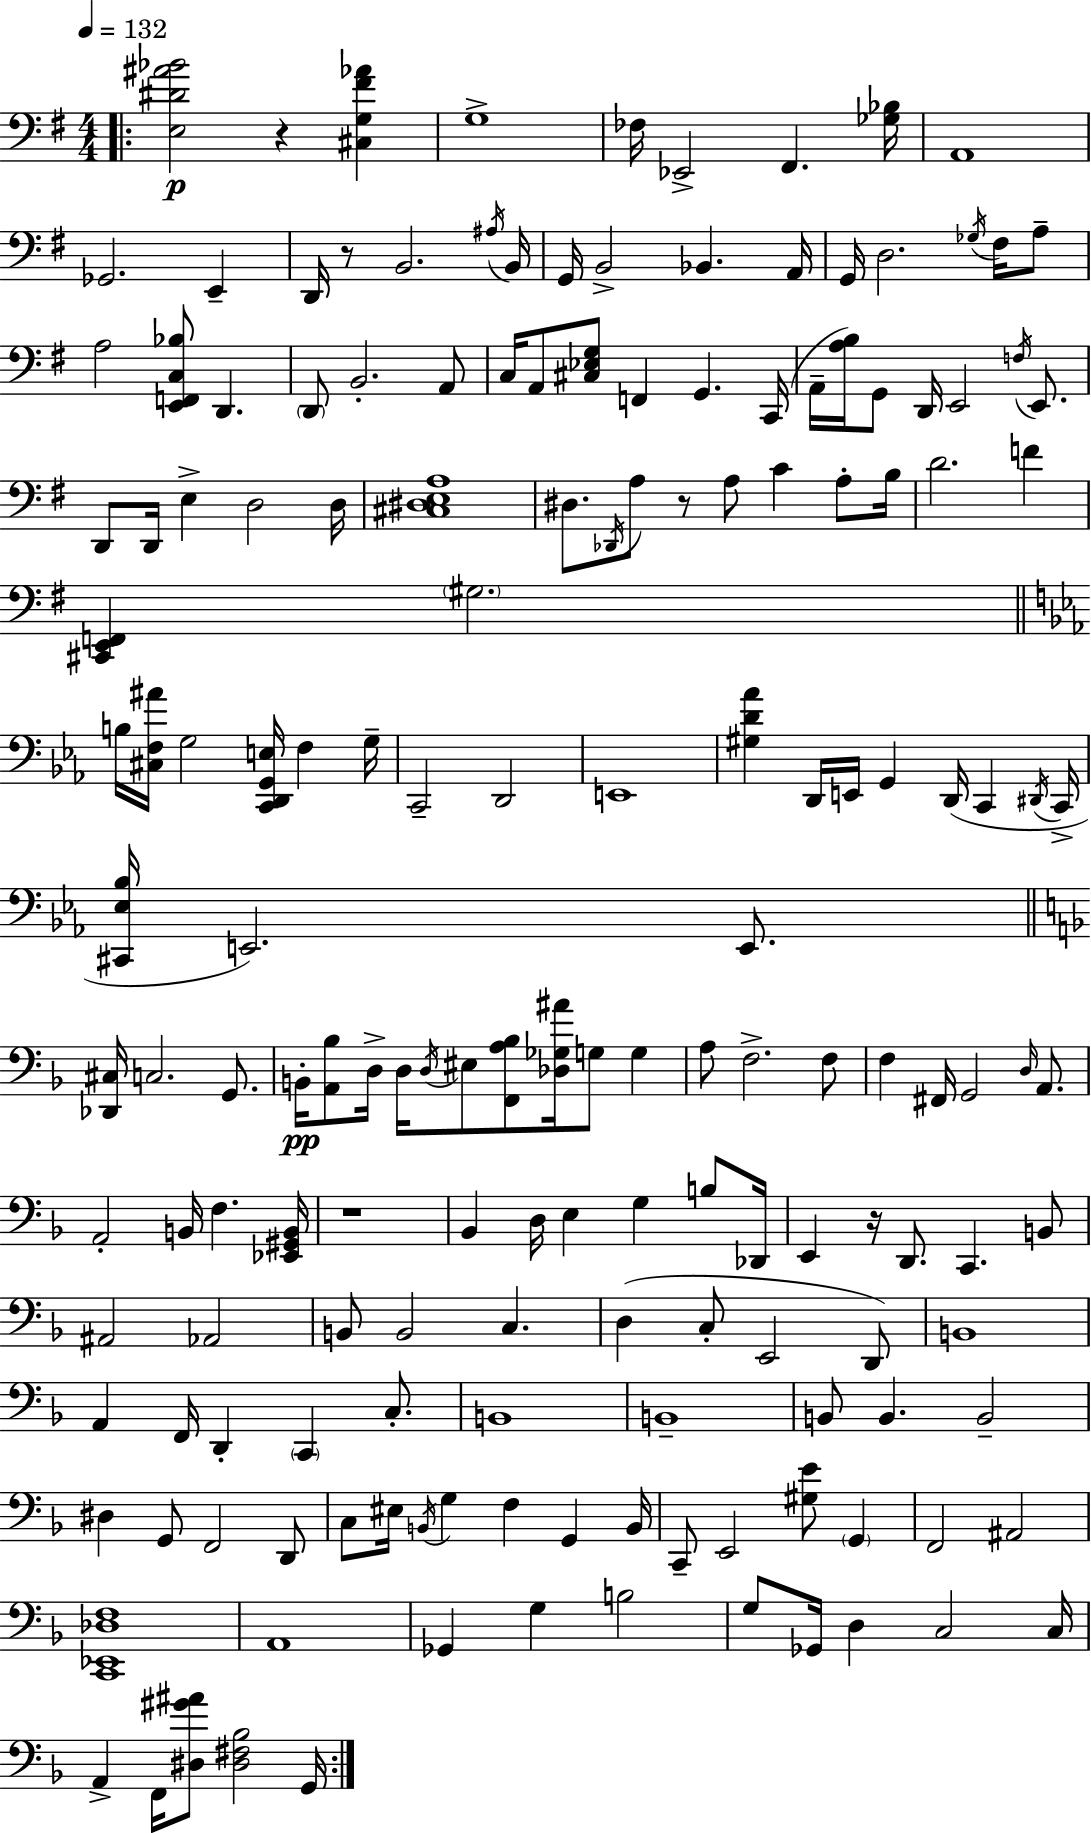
{
  \clef bass
  \numericTimeSignature
  \time 4/4
  \key e \minor
  \tempo 4 = 132
  \repeat volta 2 { \bar ".|:" <e dis' ais' bes'>2\p r4 <cis g fis' aes'>4 | g1-> | fes16 ees,2-> fis,4. <ges bes>16 | a,1 | \break ges,2. e,4-- | d,16 r8 b,2. \acciaccatura { ais16 } b,16 | g,16 b,2-> bes,4. a,16 | g,16 d2. \acciaccatura { ges16 } fis16 a8-- | \break a2 <e, f, c bes>8 d,4. | \parenthesize d,8 b,2.-. a,8 | c16 a,8 <cis ees g>8 f,4 g,4. c,16( | a,16-- <a b>16) g,8 d,16 e,2 \acciaccatura { f16 } e,8. | \break d,8 d,16 e4-> d2 d16 | <cis dis e a>1 | dis8. \acciaccatura { des,16 } a8 r8 a8 c'4 a8-. b16 | d'2. f'4 | \break <cis, e, f,>4 \parenthesize gis2. | \bar "||" \break \key c \minor b16 <cis f ais'>16 g2 <c, d, g, e>16 f4 g16-- | c,2-- d,2 | e,1 | <gis d' aes'>4 d,16 e,16 g,4 d,16( c,4 \acciaccatura { dis,16 } c,16-> | \break <cis, ees bes>16 e,2.) e,8. | \bar "||" \break \key f \major <des, cis>16 c2. g,8. | b,16-.\pp <a, bes>8 d16-> d16 \acciaccatura { d16 } eis8 <f, a bes>8 <des ges ais'>16 g8 g4 | a8 f2.-> f8 | f4 fis,16 g,2 \grace { d16 } a,8. | \break a,2-. b,16 f4. <ees, gis, b,>16 | r1 | bes,4 d16 e4 g4 b8 des,16 | e,4 r16 d,8. c,4. b,8 | \break ais,2 aes,2 | b,8 b,2 c4. | d4( c8-. e,2 d,8) | b,1 | \break a,4 f,16 d,4-. \parenthesize c,4 c8.-. | b,1 | b,1-- | b,8 b,4. b,2-- | \break dis4 g,8 f,2 d,8 | c8 eis16 \acciaccatura { b,16 } g4 f4 g,4 b,16 | c,8-- e,2 <gis e'>8 \parenthesize g,4 | f,2 ais,2 | \break <c, ees, des f>1 | a,1 | ges,4 g4 b2 | g8 ges,16 d4 c2 c16 | \break a,4-> f,16 <dis gis' ais'>8 <dis fis bes>2 g,16 | }
}